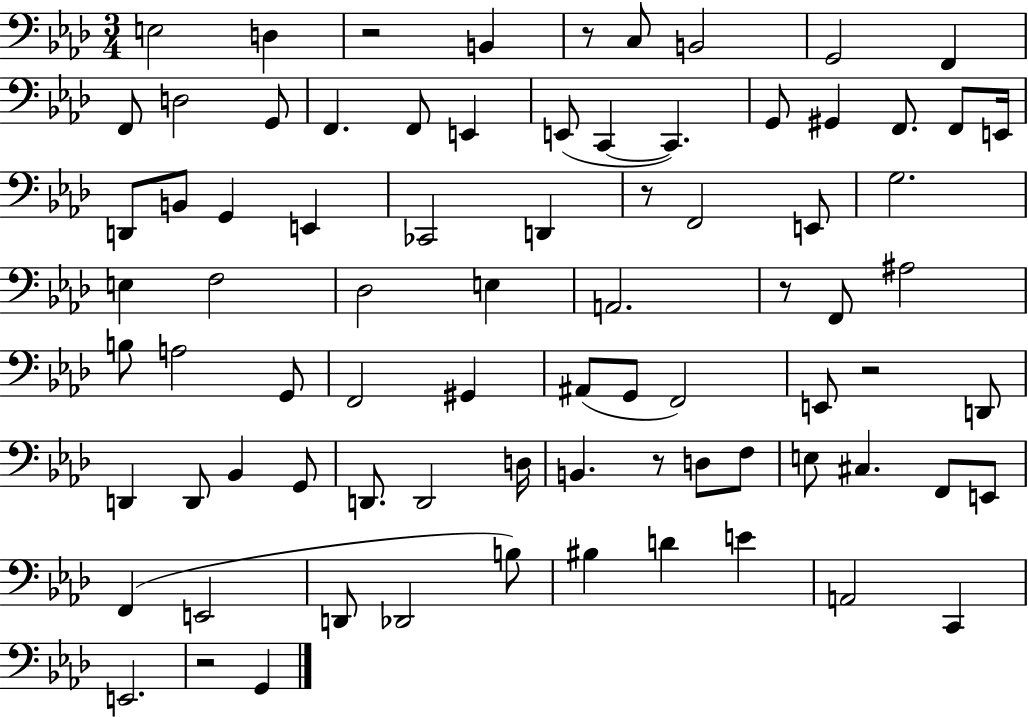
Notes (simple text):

E3/h D3/q R/h B2/q R/e C3/e B2/h G2/h F2/q F2/e D3/h G2/e F2/q. F2/e E2/q E2/e C2/q C2/q. G2/e G#2/q F2/e. F2/e E2/s D2/e B2/e G2/q E2/q Cb2/h D2/q R/e F2/h E2/e G3/h. E3/q F3/h Db3/h E3/q A2/h. R/e F2/e A#3/h B3/e A3/h G2/e F2/h G#2/q A#2/e G2/e F2/h E2/e R/h D2/e D2/q D2/e Bb2/q G2/e D2/e. D2/h D3/s B2/q. R/e D3/e F3/e E3/e C#3/q. F2/e E2/e F2/q E2/h D2/e Db2/h B3/e B#3/q D4/q E4/q A2/h C2/q E2/h. R/h G2/q